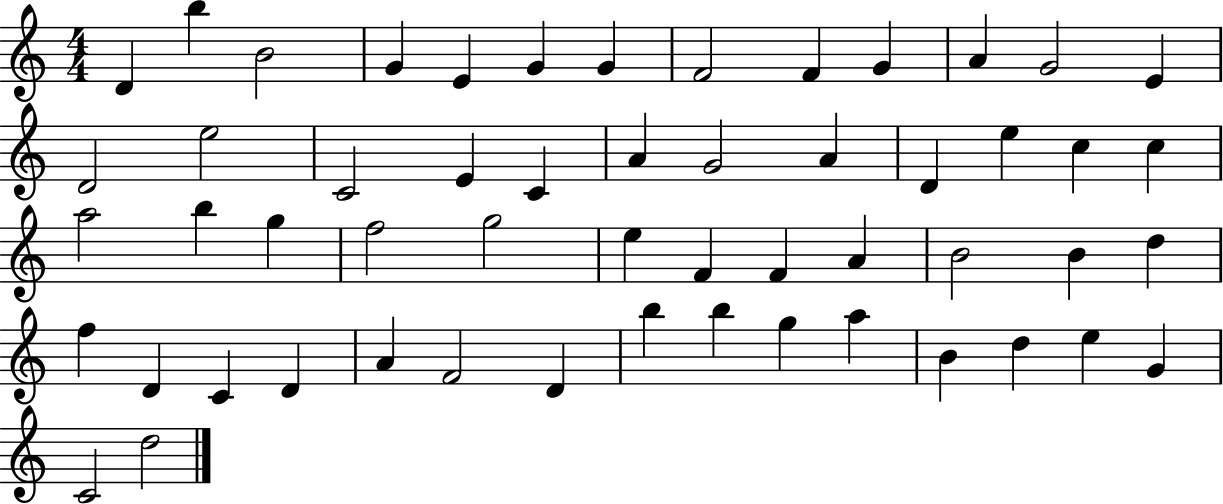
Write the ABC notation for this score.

X:1
T:
M:4/4
L:1/8
K:C
D2 b2 B4 | G2 E2 G2 G2 | F4 F2 G2 | A2 G4 E2 |
D4 e4 | C4 E2 C2 | A2 G4 A2 | D2 e2 c2 c2 |
a4 b2 g2 | f4 g4 | e2 F2 F2 A2 | B4 B2 d2 |
f2 D2 C2 D2 | A2 F4 D2 | b2 b2 g2 a2 | B2 d2 e2 G2 |
C4 d4 |]